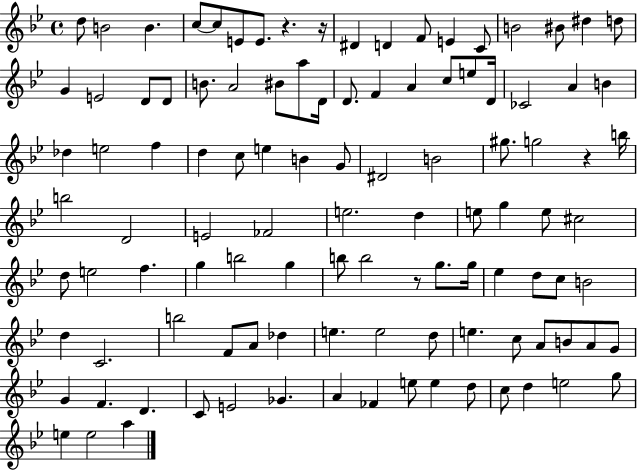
D5/e B4/h B4/q. C5/e C5/e E4/e E4/e. R/q. R/s D#4/q D4/q F4/e E4/q C4/e B4/h B#4/e D#5/q D5/e G4/q E4/h D4/e D4/e B4/e. A4/h B#4/e A5/e D4/s D4/e. F4/q A4/q C5/e E5/e D4/s Cb4/h A4/q B4/q Db5/q E5/h F5/q D5/q C5/e E5/q B4/q G4/e D#4/h B4/h G#5/e. G5/h R/q B5/s B5/h D4/h E4/h Fb4/h E5/h. D5/q E5/e G5/q E5/e C#5/h D5/e E5/h F5/q. G5/q B5/h G5/q B5/e B5/h R/e G5/e. G5/s Eb5/q D5/e C5/e B4/h D5/q C4/h. B5/h F4/e A4/e Db5/q E5/q. E5/h D5/e E5/q. C5/e A4/e B4/e A4/e G4/e G4/q F4/q. D4/q. C4/e E4/h Gb4/q. A4/q Fb4/q E5/e E5/q D5/e C5/e D5/q E5/h G5/e E5/q E5/h A5/q